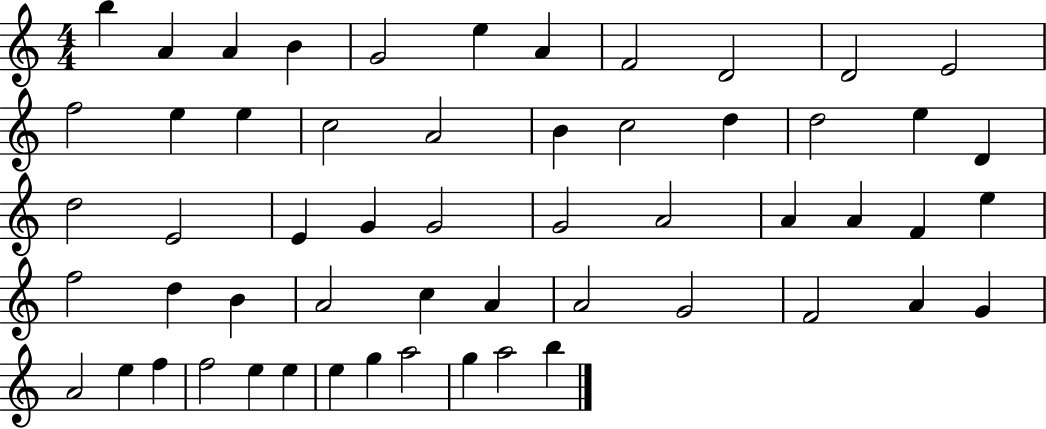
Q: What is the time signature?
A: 4/4